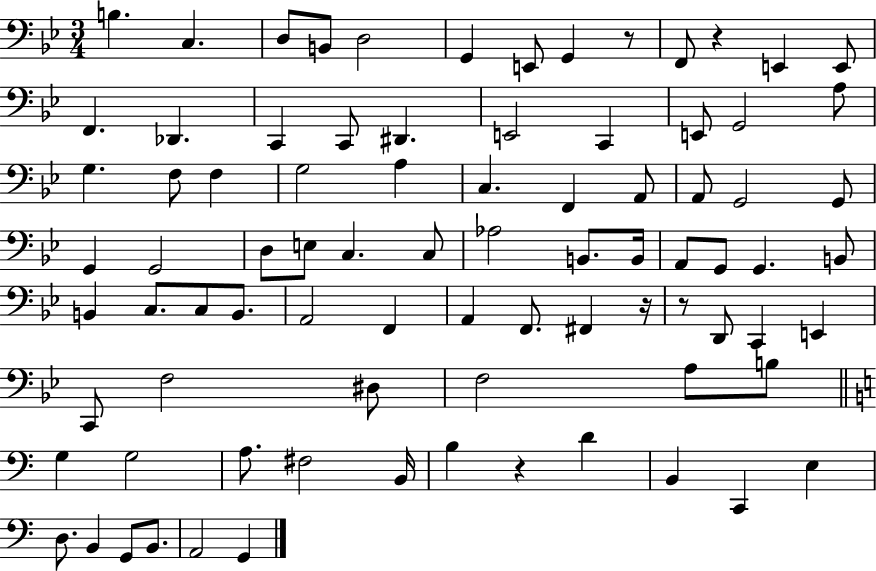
{
  \clef bass
  \numericTimeSignature
  \time 3/4
  \key bes \major
  b4. c4. | d8 b,8 d2 | g,4 e,8 g,4 r8 | f,8 r4 e,4 e,8 | \break f,4. des,4. | c,4 c,8 dis,4. | e,2 c,4 | e,8 g,2 a8 | \break g4. f8 f4 | g2 a4 | c4. f,4 a,8 | a,8 g,2 g,8 | \break g,4 g,2 | d8 e8 c4. c8 | aes2 b,8. b,16 | a,8 g,8 g,4. b,8 | \break b,4 c8. c8 b,8. | a,2 f,4 | a,4 f,8. fis,4 r16 | r8 d,8 c,4 e,4 | \break c,8 f2 dis8 | f2 a8 b8 | \bar "||" \break \key c \major g4 g2 | a8. fis2 b,16 | b4 r4 d'4 | b,4 c,4 e4 | \break d8. b,4 g,8 b,8. | a,2 g,4 | \bar "|."
}